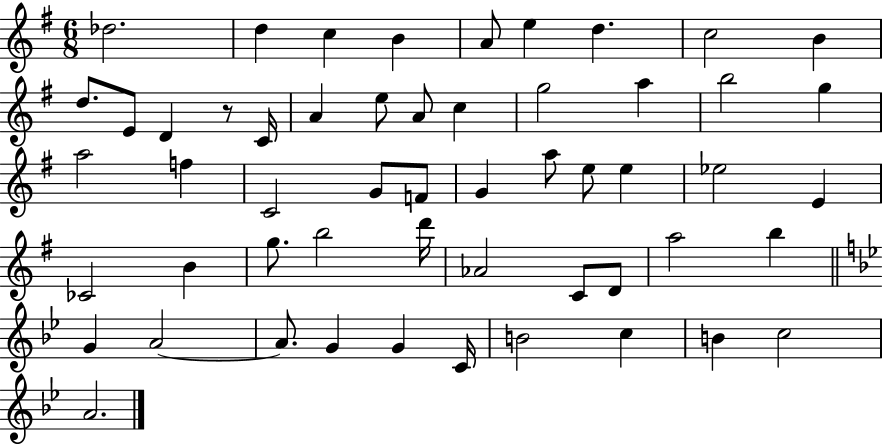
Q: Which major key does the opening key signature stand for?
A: G major